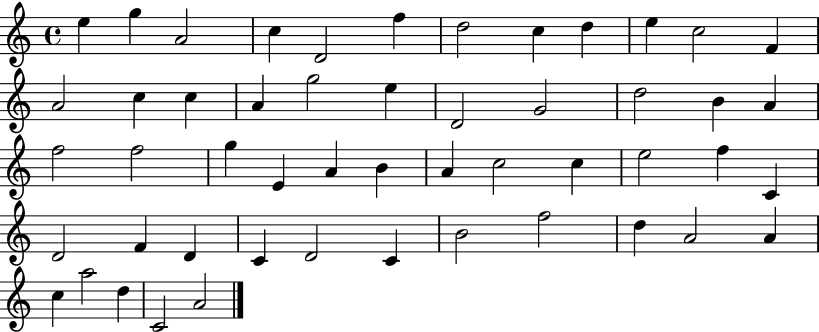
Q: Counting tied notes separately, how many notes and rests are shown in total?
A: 51